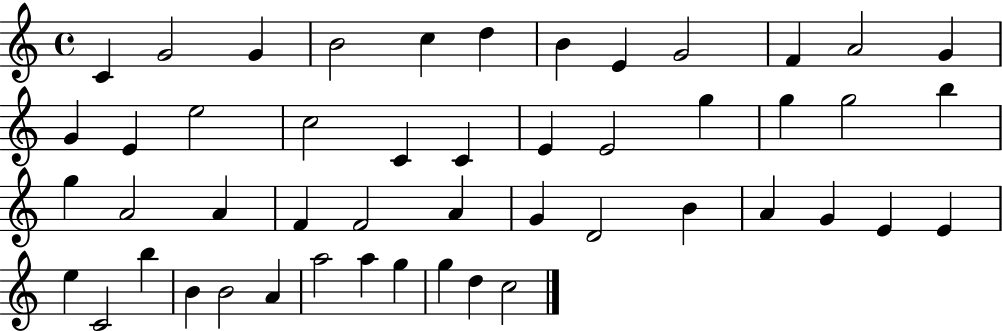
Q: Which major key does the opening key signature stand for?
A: C major